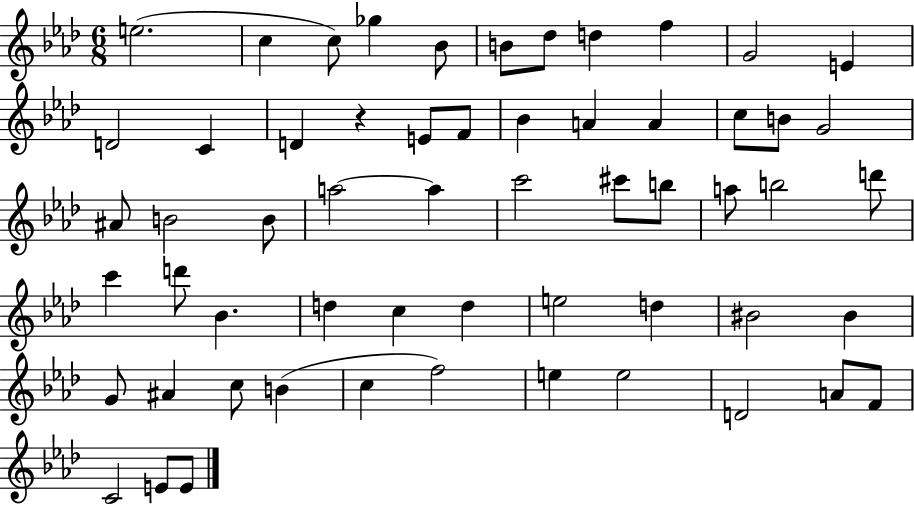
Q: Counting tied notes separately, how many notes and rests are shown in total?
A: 58